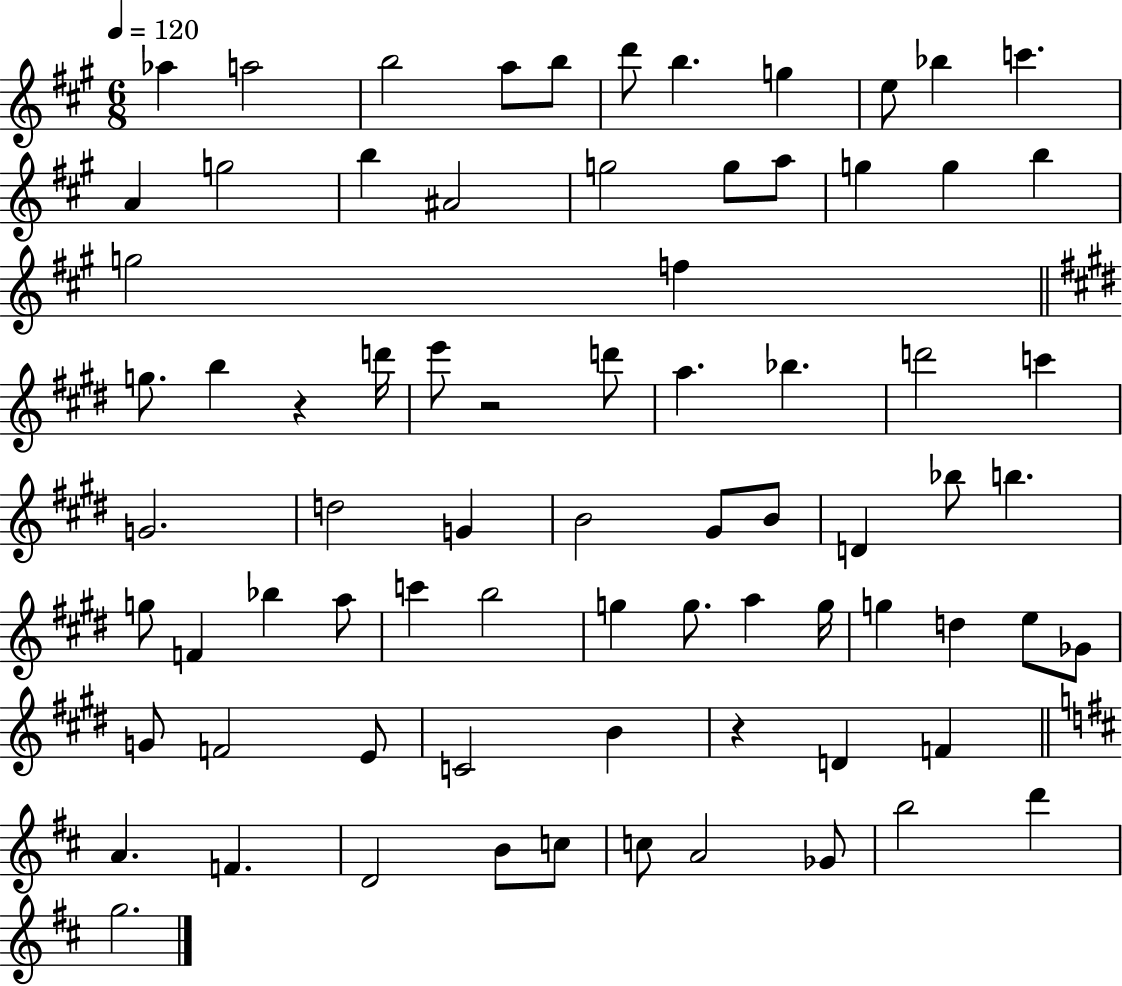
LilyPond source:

{
  \clef treble
  \numericTimeSignature
  \time 6/8
  \key a \major
  \tempo 4 = 120
  aes''4 a''2 | b''2 a''8 b''8 | d'''8 b''4. g''4 | e''8 bes''4 c'''4. | \break a'4 g''2 | b''4 ais'2 | g''2 g''8 a''8 | g''4 g''4 b''4 | \break g''2 f''4 | \bar "||" \break \key e \major g''8. b''4 r4 d'''16 | e'''8 r2 d'''8 | a''4. bes''4. | d'''2 c'''4 | \break g'2. | d''2 g'4 | b'2 gis'8 b'8 | d'4 bes''8 b''4. | \break g''8 f'4 bes''4 a''8 | c'''4 b''2 | g''4 g''8. a''4 g''16 | g''4 d''4 e''8 ges'8 | \break g'8 f'2 e'8 | c'2 b'4 | r4 d'4 f'4 | \bar "||" \break \key b \minor a'4. f'4. | d'2 b'8 c''8 | c''8 a'2 ges'8 | b''2 d'''4 | \break g''2. | \bar "|."
}